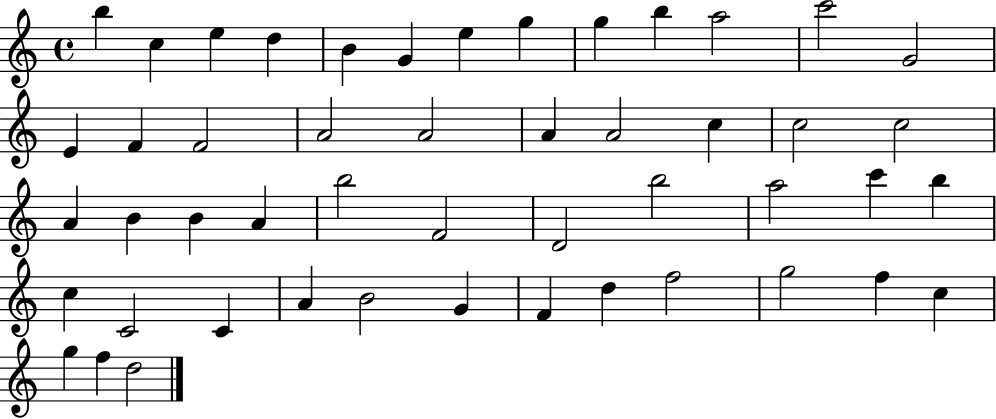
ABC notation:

X:1
T:
M:C
L:1/8
K:C
b2 c2 e2 d2 | B2 G2 e2 g2 | g2 b2 a4 | c'4 G4 |
E2 F2 F4 | A4 A4 | A2 A4 c2 | c4 c4 |
A2 B2 B2 A2 | b4 F4 | D4 b4 | a4 c'2 b2 |
c2 C4 C2 | A2 B4 G2 | F2 d2 f4 | g4 f2 c2 |
g2 f2 d4 |]